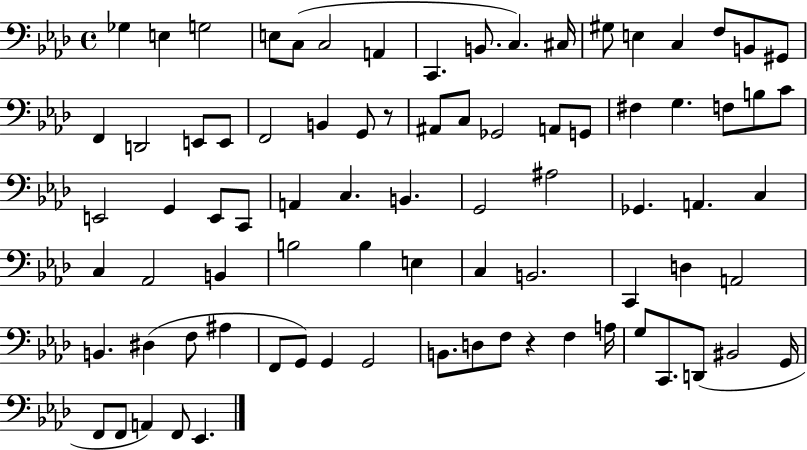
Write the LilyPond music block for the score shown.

{
  \clef bass
  \time 4/4
  \defaultTimeSignature
  \key aes \major
  ges4 e4 g2 | e8 c8( c2 a,4 | c,4. b,8. c4.) cis16 | gis8 e4 c4 f8 b,8 gis,8 | \break f,4 d,2 e,8 e,8 | f,2 b,4 g,8 r8 | ais,8 c8 ges,2 a,8 g,8 | fis4 g4. f8 b8 c'8 | \break e,2 g,4 e,8 c,8 | a,4 c4. b,4. | g,2 ais2 | ges,4. a,4. c4 | \break c4 aes,2 b,4 | b2 b4 e4 | c4 b,2. | c,4 d4 a,2 | \break b,4. dis4( f8 ais4 | f,8 g,8) g,4 g,2 | b,8. d8 f8 r4 f4 a16 | g8 c,8. d,8( bis,2 g,16 | \break f,8 f,8 a,4) f,8 ees,4. | \bar "|."
}